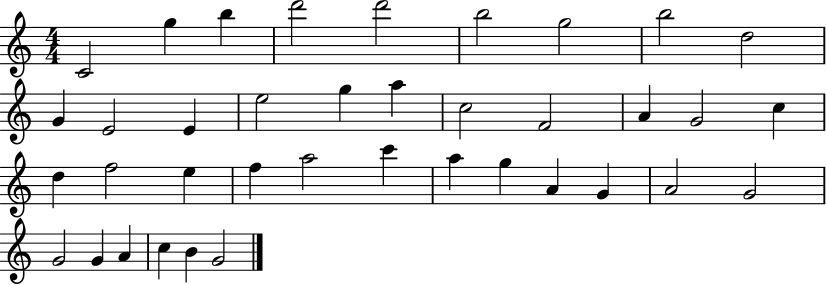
X:1
T:
M:4/4
L:1/8
K:C
C4 g2 b2 | d'4 d'4 | b4 g4 | b4 d4 |
G2 E4 E2 | e4 g2 a2 | c4 F4 | A2 G4 c2 |
d2 f4 e2 | f2 a4 c'2 | a2 g2 A2 G2 | A4 G4 |
G4 G2 A2 | c2 B2 G4 |]